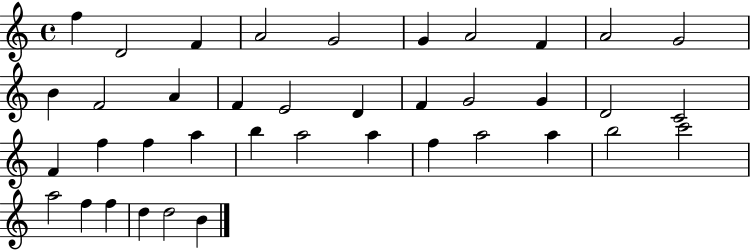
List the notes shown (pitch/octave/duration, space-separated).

F5/q D4/h F4/q A4/h G4/h G4/q A4/h F4/q A4/h G4/h B4/q F4/h A4/q F4/q E4/h D4/q F4/q G4/h G4/q D4/h C4/h F4/q F5/q F5/q A5/q B5/q A5/h A5/q F5/q A5/h A5/q B5/h C6/h A5/h F5/q F5/q D5/q D5/h B4/q